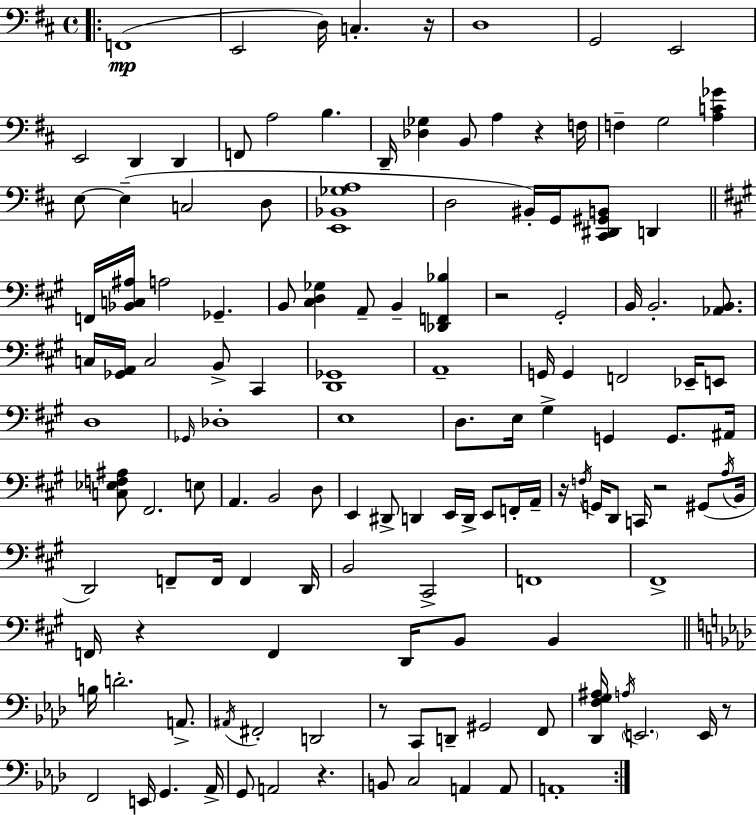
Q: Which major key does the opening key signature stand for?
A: D major